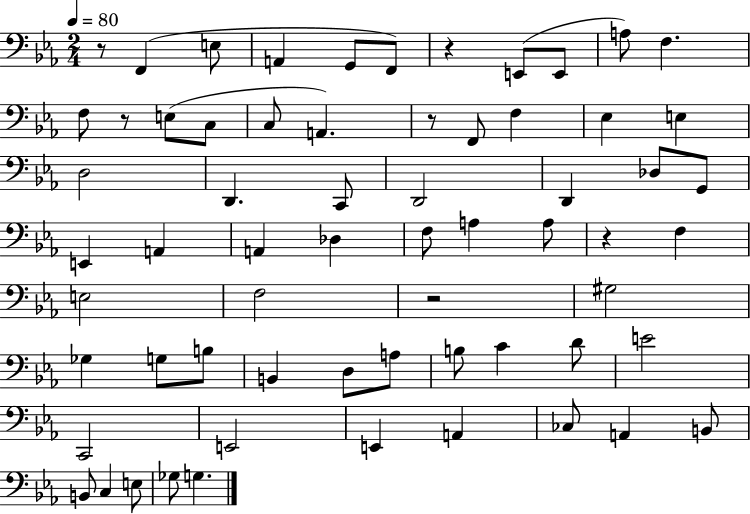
X:1
T:
M:2/4
L:1/8
Q:1/4=80
K:Eb clef=bass
z (F,,2 =E, | =A,,2 G,, F,,) | z2 (=E,, =E,, | =A,) F,3 |
F, z (=E, C, | C, =A,,3) | z F,, F,2 | E,2 =E,2 |
D,4 | D,,3 C,, | D,,4 | D,,2 _D, G,, |
=E,,2 =A,,2 | =A,,2 _D,2 | F, =A,2 =A, | z2 F,2 |
=E,4 | F,4 | z4 | ^G,4 |
_G,2 =G, =B, | =B,,2 D, =A, | =B, C2 D | =E4 |
C,,4 | =E,,4 | =E,,2 =A,,2 | _C, =A,,2 =B,, |
=B,, C,2 =E, | _G, =G,3 |]